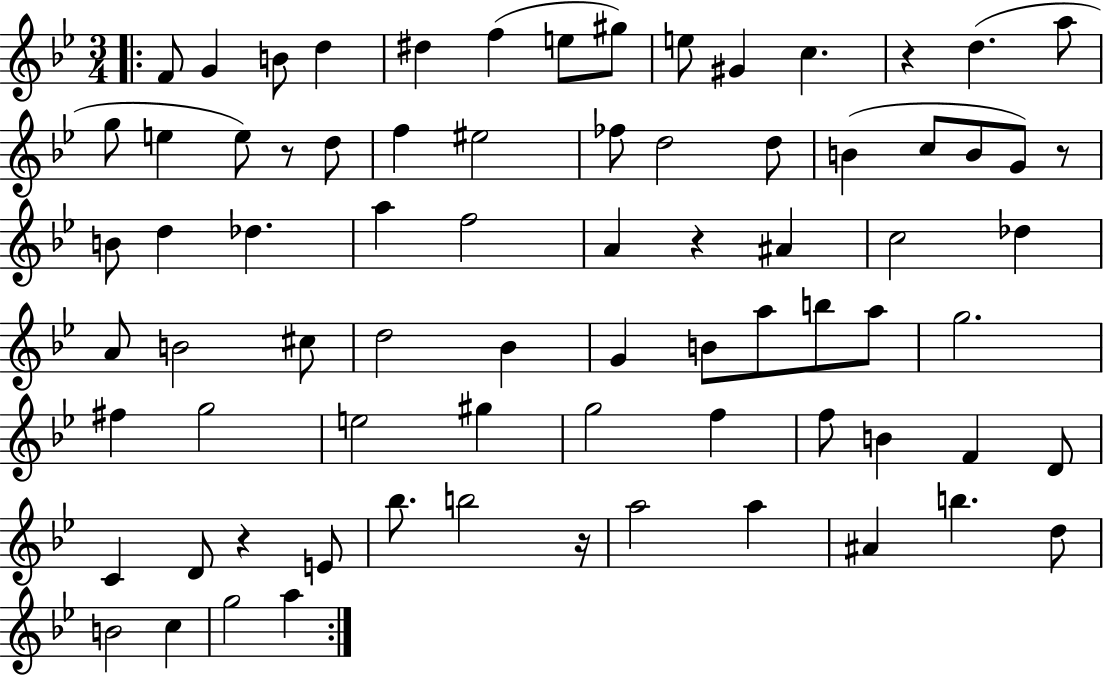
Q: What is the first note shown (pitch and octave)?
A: F4